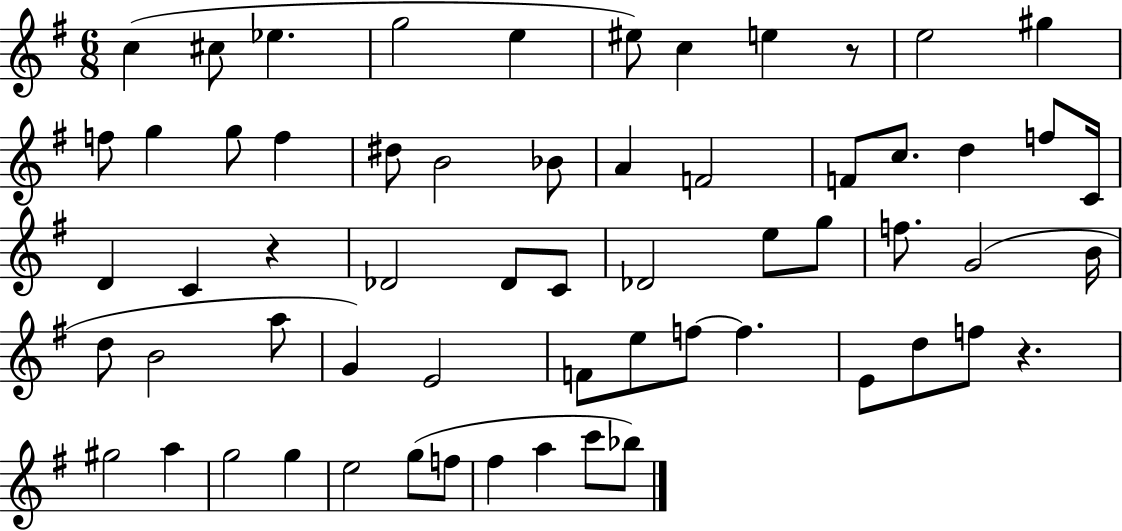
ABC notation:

X:1
T:
M:6/8
L:1/8
K:G
(c2 ^c _e3 | g4 e2 | ^e) c2 =e2 z | e4 ^g2 |
=f g2 g =f2 | ^d B4 _B | A2 =F4 | =F c3/2 d2 =f C/2 |
D2 C2 z2 | _D4 _D C | _D4 e g | =f3/2 (G4 B/2 |
d B4 a | G2) E4 | =F e =f- =f3 | E d =f z3 |
^g4 a2 | g4 g2 | e4 (g =f | f2 a2 c' _b) |]